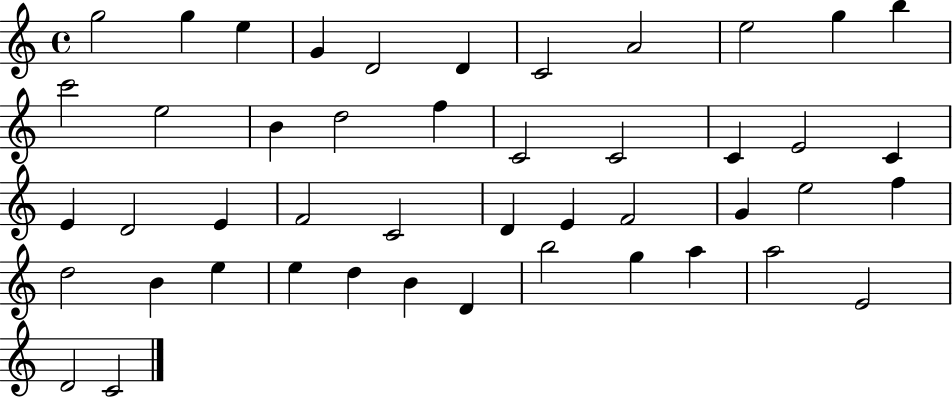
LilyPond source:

{
  \clef treble
  \time 4/4
  \defaultTimeSignature
  \key c \major
  g''2 g''4 e''4 | g'4 d'2 d'4 | c'2 a'2 | e''2 g''4 b''4 | \break c'''2 e''2 | b'4 d''2 f''4 | c'2 c'2 | c'4 e'2 c'4 | \break e'4 d'2 e'4 | f'2 c'2 | d'4 e'4 f'2 | g'4 e''2 f''4 | \break d''2 b'4 e''4 | e''4 d''4 b'4 d'4 | b''2 g''4 a''4 | a''2 e'2 | \break d'2 c'2 | \bar "|."
}